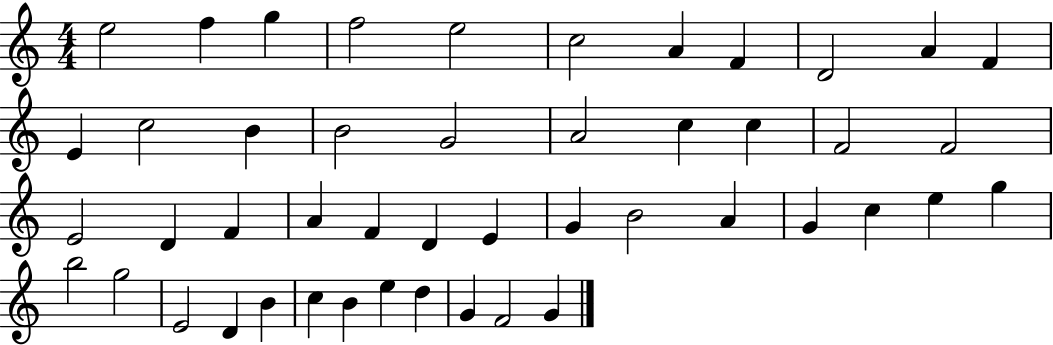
E5/h F5/q G5/q F5/h E5/h C5/h A4/q F4/q D4/h A4/q F4/q E4/q C5/h B4/q B4/h G4/h A4/h C5/q C5/q F4/h F4/h E4/h D4/q F4/q A4/q F4/q D4/q E4/q G4/q B4/h A4/q G4/q C5/q E5/q G5/q B5/h G5/h E4/h D4/q B4/q C5/q B4/q E5/q D5/q G4/q F4/h G4/q